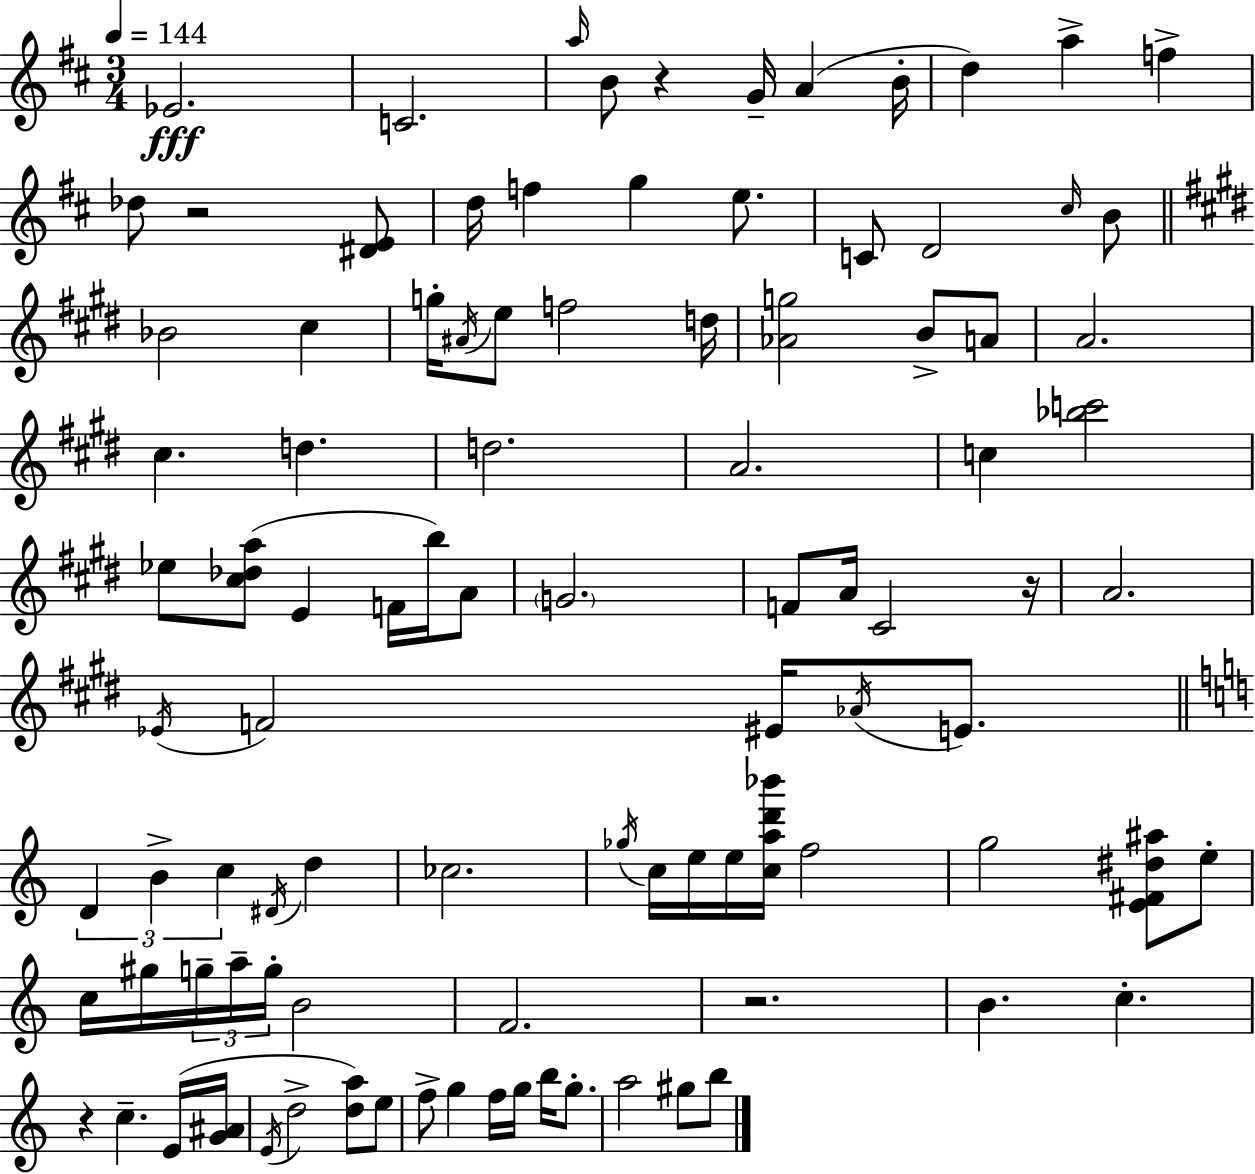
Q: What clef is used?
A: treble